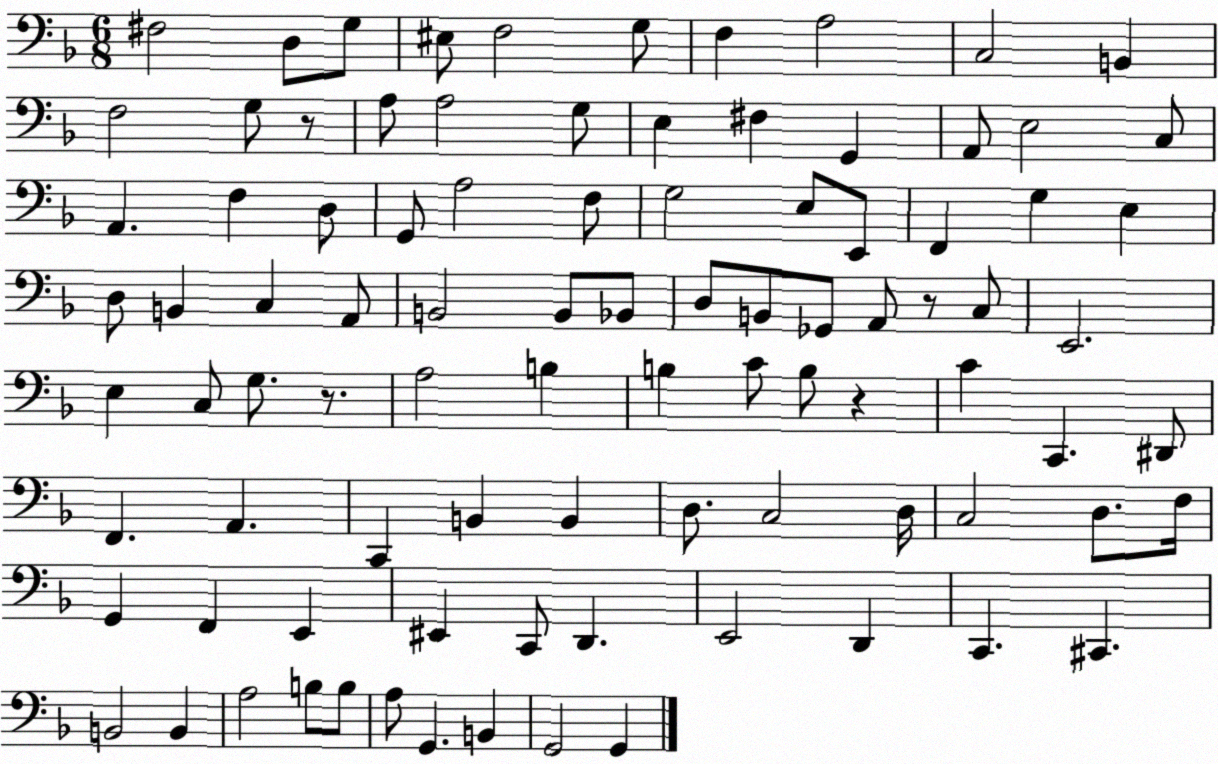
X:1
T:
M:6/8
L:1/8
K:F clef=bass
^F,4 D, G, | ^E, F,4 G, | F,2 A,4 | C,4 =B,,2 |
F,4 G, z | A, A,4 G, | E,2 ^F,2 G,,2 | A,, E,4 C, |
A,,3 F,2 D, | G,, A,4 F, | G,4 E, E,, | F,,2 G,2 E,2 |
D, =B,,2 C,2 A,, | =B,,4 =B,, _B,, | D, =B,, _G,, A,, z C, | E,,6 |
E,2 C, G,3/2 z3/2 | A,4 =B,2 | =B,2 C =B, z2 | C2 C,,3 ^D,, |
F,,3 A,,3 | C,,2 =B,,2 =B,,2 | D,3/2 C,4 D,/2 | C,4 D,3/2 F,/2 |
G,,2 F,,2 E,,2 | ^E,,2 C,, D,,3 | E,,4 D,,2 | C,,3 ^C,,3 |
=B,,4 =B,,2 | A,4 =B, =B, | A, G,,3 =B,,2 | G,,4 G,,2 |]